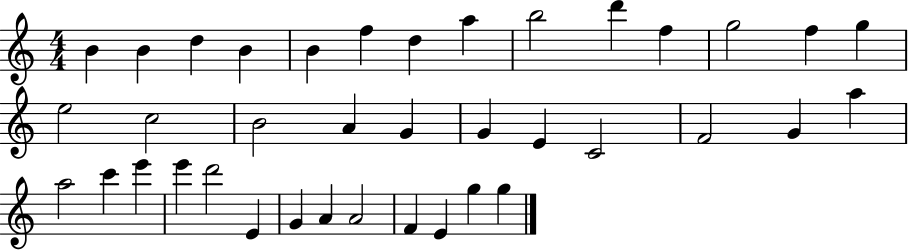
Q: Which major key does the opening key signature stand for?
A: C major